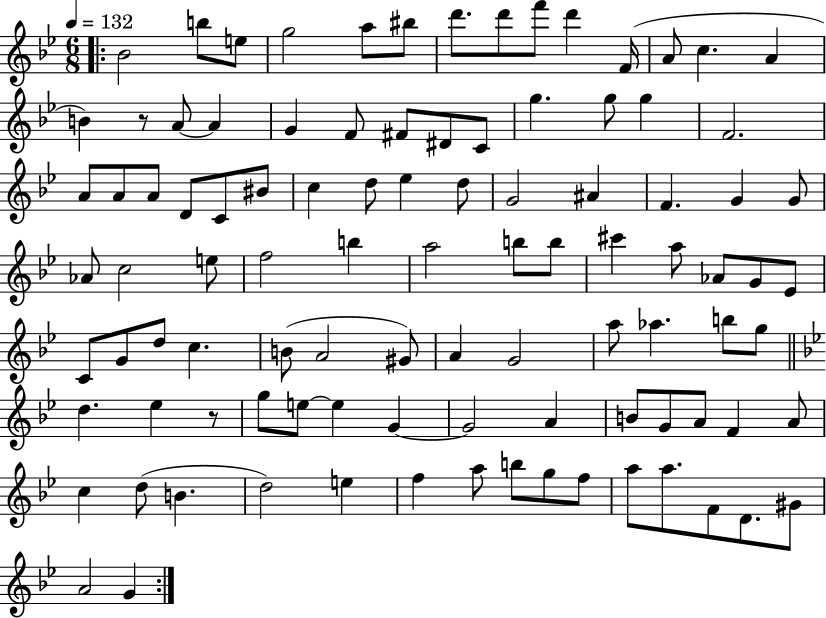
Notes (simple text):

Bb4/h B5/e E5/e G5/h A5/e B#5/e D6/e. D6/e F6/e D6/q F4/s A4/e C5/q. A4/q B4/q R/e A4/e A4/q G4/q F4/e F#4/e D#4/e C4/e G5/q. G5/e G5/q F4/h. A4/e A4/e A4/e D4/e C4/e B#4/e C5/q D5/e Eb5/q D5/e G4/h A#4/q F4/q. G4/q G4/e Ab4/e C5/h E5/e F5/h B5/q A5/h B5/e B5/e C#6/q A5/e Ab4/e G4/e Eb4/e C4/e G4/e D5/e C5/q. B4/e A4/h G#4/e A4/q G4/h A5/e Ab5/q. B5/e G5/e D5/q. Eb5/q R/e G5/e E5/e E5/q G4/q G4/h A4/q B4/e G4/e A4/e F4/q A4/e C5/q D5/e B4/q. D5/h E5/q F5/q A5/e B5/e G5/e F5/e A5/e A5/e. F4/e D4/e. G#4/e A4/h G4/q